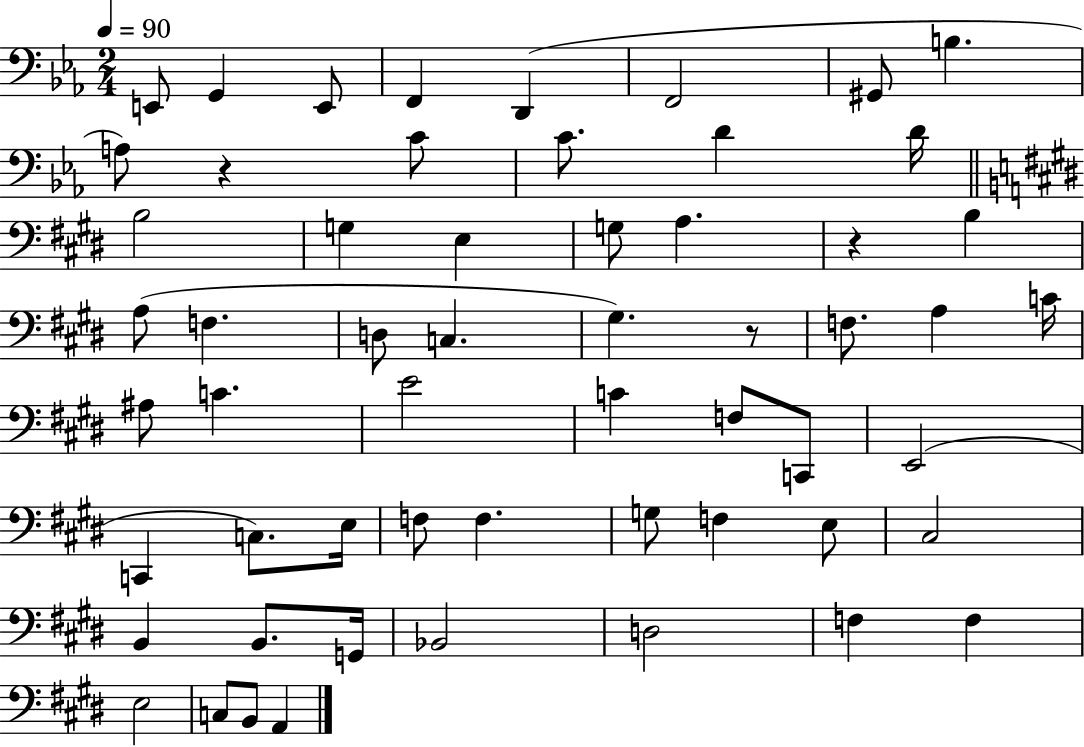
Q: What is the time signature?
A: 2/4